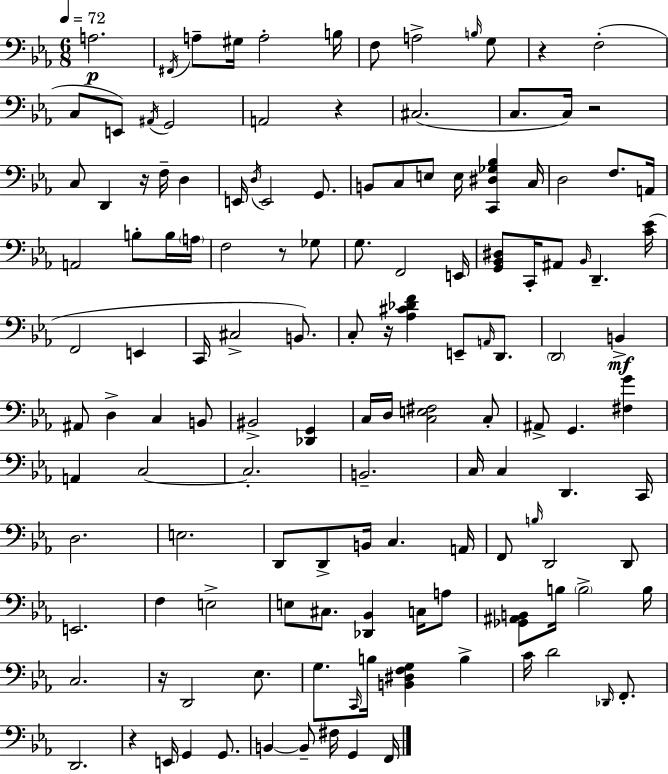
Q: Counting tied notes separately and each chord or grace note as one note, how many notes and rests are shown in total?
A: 136